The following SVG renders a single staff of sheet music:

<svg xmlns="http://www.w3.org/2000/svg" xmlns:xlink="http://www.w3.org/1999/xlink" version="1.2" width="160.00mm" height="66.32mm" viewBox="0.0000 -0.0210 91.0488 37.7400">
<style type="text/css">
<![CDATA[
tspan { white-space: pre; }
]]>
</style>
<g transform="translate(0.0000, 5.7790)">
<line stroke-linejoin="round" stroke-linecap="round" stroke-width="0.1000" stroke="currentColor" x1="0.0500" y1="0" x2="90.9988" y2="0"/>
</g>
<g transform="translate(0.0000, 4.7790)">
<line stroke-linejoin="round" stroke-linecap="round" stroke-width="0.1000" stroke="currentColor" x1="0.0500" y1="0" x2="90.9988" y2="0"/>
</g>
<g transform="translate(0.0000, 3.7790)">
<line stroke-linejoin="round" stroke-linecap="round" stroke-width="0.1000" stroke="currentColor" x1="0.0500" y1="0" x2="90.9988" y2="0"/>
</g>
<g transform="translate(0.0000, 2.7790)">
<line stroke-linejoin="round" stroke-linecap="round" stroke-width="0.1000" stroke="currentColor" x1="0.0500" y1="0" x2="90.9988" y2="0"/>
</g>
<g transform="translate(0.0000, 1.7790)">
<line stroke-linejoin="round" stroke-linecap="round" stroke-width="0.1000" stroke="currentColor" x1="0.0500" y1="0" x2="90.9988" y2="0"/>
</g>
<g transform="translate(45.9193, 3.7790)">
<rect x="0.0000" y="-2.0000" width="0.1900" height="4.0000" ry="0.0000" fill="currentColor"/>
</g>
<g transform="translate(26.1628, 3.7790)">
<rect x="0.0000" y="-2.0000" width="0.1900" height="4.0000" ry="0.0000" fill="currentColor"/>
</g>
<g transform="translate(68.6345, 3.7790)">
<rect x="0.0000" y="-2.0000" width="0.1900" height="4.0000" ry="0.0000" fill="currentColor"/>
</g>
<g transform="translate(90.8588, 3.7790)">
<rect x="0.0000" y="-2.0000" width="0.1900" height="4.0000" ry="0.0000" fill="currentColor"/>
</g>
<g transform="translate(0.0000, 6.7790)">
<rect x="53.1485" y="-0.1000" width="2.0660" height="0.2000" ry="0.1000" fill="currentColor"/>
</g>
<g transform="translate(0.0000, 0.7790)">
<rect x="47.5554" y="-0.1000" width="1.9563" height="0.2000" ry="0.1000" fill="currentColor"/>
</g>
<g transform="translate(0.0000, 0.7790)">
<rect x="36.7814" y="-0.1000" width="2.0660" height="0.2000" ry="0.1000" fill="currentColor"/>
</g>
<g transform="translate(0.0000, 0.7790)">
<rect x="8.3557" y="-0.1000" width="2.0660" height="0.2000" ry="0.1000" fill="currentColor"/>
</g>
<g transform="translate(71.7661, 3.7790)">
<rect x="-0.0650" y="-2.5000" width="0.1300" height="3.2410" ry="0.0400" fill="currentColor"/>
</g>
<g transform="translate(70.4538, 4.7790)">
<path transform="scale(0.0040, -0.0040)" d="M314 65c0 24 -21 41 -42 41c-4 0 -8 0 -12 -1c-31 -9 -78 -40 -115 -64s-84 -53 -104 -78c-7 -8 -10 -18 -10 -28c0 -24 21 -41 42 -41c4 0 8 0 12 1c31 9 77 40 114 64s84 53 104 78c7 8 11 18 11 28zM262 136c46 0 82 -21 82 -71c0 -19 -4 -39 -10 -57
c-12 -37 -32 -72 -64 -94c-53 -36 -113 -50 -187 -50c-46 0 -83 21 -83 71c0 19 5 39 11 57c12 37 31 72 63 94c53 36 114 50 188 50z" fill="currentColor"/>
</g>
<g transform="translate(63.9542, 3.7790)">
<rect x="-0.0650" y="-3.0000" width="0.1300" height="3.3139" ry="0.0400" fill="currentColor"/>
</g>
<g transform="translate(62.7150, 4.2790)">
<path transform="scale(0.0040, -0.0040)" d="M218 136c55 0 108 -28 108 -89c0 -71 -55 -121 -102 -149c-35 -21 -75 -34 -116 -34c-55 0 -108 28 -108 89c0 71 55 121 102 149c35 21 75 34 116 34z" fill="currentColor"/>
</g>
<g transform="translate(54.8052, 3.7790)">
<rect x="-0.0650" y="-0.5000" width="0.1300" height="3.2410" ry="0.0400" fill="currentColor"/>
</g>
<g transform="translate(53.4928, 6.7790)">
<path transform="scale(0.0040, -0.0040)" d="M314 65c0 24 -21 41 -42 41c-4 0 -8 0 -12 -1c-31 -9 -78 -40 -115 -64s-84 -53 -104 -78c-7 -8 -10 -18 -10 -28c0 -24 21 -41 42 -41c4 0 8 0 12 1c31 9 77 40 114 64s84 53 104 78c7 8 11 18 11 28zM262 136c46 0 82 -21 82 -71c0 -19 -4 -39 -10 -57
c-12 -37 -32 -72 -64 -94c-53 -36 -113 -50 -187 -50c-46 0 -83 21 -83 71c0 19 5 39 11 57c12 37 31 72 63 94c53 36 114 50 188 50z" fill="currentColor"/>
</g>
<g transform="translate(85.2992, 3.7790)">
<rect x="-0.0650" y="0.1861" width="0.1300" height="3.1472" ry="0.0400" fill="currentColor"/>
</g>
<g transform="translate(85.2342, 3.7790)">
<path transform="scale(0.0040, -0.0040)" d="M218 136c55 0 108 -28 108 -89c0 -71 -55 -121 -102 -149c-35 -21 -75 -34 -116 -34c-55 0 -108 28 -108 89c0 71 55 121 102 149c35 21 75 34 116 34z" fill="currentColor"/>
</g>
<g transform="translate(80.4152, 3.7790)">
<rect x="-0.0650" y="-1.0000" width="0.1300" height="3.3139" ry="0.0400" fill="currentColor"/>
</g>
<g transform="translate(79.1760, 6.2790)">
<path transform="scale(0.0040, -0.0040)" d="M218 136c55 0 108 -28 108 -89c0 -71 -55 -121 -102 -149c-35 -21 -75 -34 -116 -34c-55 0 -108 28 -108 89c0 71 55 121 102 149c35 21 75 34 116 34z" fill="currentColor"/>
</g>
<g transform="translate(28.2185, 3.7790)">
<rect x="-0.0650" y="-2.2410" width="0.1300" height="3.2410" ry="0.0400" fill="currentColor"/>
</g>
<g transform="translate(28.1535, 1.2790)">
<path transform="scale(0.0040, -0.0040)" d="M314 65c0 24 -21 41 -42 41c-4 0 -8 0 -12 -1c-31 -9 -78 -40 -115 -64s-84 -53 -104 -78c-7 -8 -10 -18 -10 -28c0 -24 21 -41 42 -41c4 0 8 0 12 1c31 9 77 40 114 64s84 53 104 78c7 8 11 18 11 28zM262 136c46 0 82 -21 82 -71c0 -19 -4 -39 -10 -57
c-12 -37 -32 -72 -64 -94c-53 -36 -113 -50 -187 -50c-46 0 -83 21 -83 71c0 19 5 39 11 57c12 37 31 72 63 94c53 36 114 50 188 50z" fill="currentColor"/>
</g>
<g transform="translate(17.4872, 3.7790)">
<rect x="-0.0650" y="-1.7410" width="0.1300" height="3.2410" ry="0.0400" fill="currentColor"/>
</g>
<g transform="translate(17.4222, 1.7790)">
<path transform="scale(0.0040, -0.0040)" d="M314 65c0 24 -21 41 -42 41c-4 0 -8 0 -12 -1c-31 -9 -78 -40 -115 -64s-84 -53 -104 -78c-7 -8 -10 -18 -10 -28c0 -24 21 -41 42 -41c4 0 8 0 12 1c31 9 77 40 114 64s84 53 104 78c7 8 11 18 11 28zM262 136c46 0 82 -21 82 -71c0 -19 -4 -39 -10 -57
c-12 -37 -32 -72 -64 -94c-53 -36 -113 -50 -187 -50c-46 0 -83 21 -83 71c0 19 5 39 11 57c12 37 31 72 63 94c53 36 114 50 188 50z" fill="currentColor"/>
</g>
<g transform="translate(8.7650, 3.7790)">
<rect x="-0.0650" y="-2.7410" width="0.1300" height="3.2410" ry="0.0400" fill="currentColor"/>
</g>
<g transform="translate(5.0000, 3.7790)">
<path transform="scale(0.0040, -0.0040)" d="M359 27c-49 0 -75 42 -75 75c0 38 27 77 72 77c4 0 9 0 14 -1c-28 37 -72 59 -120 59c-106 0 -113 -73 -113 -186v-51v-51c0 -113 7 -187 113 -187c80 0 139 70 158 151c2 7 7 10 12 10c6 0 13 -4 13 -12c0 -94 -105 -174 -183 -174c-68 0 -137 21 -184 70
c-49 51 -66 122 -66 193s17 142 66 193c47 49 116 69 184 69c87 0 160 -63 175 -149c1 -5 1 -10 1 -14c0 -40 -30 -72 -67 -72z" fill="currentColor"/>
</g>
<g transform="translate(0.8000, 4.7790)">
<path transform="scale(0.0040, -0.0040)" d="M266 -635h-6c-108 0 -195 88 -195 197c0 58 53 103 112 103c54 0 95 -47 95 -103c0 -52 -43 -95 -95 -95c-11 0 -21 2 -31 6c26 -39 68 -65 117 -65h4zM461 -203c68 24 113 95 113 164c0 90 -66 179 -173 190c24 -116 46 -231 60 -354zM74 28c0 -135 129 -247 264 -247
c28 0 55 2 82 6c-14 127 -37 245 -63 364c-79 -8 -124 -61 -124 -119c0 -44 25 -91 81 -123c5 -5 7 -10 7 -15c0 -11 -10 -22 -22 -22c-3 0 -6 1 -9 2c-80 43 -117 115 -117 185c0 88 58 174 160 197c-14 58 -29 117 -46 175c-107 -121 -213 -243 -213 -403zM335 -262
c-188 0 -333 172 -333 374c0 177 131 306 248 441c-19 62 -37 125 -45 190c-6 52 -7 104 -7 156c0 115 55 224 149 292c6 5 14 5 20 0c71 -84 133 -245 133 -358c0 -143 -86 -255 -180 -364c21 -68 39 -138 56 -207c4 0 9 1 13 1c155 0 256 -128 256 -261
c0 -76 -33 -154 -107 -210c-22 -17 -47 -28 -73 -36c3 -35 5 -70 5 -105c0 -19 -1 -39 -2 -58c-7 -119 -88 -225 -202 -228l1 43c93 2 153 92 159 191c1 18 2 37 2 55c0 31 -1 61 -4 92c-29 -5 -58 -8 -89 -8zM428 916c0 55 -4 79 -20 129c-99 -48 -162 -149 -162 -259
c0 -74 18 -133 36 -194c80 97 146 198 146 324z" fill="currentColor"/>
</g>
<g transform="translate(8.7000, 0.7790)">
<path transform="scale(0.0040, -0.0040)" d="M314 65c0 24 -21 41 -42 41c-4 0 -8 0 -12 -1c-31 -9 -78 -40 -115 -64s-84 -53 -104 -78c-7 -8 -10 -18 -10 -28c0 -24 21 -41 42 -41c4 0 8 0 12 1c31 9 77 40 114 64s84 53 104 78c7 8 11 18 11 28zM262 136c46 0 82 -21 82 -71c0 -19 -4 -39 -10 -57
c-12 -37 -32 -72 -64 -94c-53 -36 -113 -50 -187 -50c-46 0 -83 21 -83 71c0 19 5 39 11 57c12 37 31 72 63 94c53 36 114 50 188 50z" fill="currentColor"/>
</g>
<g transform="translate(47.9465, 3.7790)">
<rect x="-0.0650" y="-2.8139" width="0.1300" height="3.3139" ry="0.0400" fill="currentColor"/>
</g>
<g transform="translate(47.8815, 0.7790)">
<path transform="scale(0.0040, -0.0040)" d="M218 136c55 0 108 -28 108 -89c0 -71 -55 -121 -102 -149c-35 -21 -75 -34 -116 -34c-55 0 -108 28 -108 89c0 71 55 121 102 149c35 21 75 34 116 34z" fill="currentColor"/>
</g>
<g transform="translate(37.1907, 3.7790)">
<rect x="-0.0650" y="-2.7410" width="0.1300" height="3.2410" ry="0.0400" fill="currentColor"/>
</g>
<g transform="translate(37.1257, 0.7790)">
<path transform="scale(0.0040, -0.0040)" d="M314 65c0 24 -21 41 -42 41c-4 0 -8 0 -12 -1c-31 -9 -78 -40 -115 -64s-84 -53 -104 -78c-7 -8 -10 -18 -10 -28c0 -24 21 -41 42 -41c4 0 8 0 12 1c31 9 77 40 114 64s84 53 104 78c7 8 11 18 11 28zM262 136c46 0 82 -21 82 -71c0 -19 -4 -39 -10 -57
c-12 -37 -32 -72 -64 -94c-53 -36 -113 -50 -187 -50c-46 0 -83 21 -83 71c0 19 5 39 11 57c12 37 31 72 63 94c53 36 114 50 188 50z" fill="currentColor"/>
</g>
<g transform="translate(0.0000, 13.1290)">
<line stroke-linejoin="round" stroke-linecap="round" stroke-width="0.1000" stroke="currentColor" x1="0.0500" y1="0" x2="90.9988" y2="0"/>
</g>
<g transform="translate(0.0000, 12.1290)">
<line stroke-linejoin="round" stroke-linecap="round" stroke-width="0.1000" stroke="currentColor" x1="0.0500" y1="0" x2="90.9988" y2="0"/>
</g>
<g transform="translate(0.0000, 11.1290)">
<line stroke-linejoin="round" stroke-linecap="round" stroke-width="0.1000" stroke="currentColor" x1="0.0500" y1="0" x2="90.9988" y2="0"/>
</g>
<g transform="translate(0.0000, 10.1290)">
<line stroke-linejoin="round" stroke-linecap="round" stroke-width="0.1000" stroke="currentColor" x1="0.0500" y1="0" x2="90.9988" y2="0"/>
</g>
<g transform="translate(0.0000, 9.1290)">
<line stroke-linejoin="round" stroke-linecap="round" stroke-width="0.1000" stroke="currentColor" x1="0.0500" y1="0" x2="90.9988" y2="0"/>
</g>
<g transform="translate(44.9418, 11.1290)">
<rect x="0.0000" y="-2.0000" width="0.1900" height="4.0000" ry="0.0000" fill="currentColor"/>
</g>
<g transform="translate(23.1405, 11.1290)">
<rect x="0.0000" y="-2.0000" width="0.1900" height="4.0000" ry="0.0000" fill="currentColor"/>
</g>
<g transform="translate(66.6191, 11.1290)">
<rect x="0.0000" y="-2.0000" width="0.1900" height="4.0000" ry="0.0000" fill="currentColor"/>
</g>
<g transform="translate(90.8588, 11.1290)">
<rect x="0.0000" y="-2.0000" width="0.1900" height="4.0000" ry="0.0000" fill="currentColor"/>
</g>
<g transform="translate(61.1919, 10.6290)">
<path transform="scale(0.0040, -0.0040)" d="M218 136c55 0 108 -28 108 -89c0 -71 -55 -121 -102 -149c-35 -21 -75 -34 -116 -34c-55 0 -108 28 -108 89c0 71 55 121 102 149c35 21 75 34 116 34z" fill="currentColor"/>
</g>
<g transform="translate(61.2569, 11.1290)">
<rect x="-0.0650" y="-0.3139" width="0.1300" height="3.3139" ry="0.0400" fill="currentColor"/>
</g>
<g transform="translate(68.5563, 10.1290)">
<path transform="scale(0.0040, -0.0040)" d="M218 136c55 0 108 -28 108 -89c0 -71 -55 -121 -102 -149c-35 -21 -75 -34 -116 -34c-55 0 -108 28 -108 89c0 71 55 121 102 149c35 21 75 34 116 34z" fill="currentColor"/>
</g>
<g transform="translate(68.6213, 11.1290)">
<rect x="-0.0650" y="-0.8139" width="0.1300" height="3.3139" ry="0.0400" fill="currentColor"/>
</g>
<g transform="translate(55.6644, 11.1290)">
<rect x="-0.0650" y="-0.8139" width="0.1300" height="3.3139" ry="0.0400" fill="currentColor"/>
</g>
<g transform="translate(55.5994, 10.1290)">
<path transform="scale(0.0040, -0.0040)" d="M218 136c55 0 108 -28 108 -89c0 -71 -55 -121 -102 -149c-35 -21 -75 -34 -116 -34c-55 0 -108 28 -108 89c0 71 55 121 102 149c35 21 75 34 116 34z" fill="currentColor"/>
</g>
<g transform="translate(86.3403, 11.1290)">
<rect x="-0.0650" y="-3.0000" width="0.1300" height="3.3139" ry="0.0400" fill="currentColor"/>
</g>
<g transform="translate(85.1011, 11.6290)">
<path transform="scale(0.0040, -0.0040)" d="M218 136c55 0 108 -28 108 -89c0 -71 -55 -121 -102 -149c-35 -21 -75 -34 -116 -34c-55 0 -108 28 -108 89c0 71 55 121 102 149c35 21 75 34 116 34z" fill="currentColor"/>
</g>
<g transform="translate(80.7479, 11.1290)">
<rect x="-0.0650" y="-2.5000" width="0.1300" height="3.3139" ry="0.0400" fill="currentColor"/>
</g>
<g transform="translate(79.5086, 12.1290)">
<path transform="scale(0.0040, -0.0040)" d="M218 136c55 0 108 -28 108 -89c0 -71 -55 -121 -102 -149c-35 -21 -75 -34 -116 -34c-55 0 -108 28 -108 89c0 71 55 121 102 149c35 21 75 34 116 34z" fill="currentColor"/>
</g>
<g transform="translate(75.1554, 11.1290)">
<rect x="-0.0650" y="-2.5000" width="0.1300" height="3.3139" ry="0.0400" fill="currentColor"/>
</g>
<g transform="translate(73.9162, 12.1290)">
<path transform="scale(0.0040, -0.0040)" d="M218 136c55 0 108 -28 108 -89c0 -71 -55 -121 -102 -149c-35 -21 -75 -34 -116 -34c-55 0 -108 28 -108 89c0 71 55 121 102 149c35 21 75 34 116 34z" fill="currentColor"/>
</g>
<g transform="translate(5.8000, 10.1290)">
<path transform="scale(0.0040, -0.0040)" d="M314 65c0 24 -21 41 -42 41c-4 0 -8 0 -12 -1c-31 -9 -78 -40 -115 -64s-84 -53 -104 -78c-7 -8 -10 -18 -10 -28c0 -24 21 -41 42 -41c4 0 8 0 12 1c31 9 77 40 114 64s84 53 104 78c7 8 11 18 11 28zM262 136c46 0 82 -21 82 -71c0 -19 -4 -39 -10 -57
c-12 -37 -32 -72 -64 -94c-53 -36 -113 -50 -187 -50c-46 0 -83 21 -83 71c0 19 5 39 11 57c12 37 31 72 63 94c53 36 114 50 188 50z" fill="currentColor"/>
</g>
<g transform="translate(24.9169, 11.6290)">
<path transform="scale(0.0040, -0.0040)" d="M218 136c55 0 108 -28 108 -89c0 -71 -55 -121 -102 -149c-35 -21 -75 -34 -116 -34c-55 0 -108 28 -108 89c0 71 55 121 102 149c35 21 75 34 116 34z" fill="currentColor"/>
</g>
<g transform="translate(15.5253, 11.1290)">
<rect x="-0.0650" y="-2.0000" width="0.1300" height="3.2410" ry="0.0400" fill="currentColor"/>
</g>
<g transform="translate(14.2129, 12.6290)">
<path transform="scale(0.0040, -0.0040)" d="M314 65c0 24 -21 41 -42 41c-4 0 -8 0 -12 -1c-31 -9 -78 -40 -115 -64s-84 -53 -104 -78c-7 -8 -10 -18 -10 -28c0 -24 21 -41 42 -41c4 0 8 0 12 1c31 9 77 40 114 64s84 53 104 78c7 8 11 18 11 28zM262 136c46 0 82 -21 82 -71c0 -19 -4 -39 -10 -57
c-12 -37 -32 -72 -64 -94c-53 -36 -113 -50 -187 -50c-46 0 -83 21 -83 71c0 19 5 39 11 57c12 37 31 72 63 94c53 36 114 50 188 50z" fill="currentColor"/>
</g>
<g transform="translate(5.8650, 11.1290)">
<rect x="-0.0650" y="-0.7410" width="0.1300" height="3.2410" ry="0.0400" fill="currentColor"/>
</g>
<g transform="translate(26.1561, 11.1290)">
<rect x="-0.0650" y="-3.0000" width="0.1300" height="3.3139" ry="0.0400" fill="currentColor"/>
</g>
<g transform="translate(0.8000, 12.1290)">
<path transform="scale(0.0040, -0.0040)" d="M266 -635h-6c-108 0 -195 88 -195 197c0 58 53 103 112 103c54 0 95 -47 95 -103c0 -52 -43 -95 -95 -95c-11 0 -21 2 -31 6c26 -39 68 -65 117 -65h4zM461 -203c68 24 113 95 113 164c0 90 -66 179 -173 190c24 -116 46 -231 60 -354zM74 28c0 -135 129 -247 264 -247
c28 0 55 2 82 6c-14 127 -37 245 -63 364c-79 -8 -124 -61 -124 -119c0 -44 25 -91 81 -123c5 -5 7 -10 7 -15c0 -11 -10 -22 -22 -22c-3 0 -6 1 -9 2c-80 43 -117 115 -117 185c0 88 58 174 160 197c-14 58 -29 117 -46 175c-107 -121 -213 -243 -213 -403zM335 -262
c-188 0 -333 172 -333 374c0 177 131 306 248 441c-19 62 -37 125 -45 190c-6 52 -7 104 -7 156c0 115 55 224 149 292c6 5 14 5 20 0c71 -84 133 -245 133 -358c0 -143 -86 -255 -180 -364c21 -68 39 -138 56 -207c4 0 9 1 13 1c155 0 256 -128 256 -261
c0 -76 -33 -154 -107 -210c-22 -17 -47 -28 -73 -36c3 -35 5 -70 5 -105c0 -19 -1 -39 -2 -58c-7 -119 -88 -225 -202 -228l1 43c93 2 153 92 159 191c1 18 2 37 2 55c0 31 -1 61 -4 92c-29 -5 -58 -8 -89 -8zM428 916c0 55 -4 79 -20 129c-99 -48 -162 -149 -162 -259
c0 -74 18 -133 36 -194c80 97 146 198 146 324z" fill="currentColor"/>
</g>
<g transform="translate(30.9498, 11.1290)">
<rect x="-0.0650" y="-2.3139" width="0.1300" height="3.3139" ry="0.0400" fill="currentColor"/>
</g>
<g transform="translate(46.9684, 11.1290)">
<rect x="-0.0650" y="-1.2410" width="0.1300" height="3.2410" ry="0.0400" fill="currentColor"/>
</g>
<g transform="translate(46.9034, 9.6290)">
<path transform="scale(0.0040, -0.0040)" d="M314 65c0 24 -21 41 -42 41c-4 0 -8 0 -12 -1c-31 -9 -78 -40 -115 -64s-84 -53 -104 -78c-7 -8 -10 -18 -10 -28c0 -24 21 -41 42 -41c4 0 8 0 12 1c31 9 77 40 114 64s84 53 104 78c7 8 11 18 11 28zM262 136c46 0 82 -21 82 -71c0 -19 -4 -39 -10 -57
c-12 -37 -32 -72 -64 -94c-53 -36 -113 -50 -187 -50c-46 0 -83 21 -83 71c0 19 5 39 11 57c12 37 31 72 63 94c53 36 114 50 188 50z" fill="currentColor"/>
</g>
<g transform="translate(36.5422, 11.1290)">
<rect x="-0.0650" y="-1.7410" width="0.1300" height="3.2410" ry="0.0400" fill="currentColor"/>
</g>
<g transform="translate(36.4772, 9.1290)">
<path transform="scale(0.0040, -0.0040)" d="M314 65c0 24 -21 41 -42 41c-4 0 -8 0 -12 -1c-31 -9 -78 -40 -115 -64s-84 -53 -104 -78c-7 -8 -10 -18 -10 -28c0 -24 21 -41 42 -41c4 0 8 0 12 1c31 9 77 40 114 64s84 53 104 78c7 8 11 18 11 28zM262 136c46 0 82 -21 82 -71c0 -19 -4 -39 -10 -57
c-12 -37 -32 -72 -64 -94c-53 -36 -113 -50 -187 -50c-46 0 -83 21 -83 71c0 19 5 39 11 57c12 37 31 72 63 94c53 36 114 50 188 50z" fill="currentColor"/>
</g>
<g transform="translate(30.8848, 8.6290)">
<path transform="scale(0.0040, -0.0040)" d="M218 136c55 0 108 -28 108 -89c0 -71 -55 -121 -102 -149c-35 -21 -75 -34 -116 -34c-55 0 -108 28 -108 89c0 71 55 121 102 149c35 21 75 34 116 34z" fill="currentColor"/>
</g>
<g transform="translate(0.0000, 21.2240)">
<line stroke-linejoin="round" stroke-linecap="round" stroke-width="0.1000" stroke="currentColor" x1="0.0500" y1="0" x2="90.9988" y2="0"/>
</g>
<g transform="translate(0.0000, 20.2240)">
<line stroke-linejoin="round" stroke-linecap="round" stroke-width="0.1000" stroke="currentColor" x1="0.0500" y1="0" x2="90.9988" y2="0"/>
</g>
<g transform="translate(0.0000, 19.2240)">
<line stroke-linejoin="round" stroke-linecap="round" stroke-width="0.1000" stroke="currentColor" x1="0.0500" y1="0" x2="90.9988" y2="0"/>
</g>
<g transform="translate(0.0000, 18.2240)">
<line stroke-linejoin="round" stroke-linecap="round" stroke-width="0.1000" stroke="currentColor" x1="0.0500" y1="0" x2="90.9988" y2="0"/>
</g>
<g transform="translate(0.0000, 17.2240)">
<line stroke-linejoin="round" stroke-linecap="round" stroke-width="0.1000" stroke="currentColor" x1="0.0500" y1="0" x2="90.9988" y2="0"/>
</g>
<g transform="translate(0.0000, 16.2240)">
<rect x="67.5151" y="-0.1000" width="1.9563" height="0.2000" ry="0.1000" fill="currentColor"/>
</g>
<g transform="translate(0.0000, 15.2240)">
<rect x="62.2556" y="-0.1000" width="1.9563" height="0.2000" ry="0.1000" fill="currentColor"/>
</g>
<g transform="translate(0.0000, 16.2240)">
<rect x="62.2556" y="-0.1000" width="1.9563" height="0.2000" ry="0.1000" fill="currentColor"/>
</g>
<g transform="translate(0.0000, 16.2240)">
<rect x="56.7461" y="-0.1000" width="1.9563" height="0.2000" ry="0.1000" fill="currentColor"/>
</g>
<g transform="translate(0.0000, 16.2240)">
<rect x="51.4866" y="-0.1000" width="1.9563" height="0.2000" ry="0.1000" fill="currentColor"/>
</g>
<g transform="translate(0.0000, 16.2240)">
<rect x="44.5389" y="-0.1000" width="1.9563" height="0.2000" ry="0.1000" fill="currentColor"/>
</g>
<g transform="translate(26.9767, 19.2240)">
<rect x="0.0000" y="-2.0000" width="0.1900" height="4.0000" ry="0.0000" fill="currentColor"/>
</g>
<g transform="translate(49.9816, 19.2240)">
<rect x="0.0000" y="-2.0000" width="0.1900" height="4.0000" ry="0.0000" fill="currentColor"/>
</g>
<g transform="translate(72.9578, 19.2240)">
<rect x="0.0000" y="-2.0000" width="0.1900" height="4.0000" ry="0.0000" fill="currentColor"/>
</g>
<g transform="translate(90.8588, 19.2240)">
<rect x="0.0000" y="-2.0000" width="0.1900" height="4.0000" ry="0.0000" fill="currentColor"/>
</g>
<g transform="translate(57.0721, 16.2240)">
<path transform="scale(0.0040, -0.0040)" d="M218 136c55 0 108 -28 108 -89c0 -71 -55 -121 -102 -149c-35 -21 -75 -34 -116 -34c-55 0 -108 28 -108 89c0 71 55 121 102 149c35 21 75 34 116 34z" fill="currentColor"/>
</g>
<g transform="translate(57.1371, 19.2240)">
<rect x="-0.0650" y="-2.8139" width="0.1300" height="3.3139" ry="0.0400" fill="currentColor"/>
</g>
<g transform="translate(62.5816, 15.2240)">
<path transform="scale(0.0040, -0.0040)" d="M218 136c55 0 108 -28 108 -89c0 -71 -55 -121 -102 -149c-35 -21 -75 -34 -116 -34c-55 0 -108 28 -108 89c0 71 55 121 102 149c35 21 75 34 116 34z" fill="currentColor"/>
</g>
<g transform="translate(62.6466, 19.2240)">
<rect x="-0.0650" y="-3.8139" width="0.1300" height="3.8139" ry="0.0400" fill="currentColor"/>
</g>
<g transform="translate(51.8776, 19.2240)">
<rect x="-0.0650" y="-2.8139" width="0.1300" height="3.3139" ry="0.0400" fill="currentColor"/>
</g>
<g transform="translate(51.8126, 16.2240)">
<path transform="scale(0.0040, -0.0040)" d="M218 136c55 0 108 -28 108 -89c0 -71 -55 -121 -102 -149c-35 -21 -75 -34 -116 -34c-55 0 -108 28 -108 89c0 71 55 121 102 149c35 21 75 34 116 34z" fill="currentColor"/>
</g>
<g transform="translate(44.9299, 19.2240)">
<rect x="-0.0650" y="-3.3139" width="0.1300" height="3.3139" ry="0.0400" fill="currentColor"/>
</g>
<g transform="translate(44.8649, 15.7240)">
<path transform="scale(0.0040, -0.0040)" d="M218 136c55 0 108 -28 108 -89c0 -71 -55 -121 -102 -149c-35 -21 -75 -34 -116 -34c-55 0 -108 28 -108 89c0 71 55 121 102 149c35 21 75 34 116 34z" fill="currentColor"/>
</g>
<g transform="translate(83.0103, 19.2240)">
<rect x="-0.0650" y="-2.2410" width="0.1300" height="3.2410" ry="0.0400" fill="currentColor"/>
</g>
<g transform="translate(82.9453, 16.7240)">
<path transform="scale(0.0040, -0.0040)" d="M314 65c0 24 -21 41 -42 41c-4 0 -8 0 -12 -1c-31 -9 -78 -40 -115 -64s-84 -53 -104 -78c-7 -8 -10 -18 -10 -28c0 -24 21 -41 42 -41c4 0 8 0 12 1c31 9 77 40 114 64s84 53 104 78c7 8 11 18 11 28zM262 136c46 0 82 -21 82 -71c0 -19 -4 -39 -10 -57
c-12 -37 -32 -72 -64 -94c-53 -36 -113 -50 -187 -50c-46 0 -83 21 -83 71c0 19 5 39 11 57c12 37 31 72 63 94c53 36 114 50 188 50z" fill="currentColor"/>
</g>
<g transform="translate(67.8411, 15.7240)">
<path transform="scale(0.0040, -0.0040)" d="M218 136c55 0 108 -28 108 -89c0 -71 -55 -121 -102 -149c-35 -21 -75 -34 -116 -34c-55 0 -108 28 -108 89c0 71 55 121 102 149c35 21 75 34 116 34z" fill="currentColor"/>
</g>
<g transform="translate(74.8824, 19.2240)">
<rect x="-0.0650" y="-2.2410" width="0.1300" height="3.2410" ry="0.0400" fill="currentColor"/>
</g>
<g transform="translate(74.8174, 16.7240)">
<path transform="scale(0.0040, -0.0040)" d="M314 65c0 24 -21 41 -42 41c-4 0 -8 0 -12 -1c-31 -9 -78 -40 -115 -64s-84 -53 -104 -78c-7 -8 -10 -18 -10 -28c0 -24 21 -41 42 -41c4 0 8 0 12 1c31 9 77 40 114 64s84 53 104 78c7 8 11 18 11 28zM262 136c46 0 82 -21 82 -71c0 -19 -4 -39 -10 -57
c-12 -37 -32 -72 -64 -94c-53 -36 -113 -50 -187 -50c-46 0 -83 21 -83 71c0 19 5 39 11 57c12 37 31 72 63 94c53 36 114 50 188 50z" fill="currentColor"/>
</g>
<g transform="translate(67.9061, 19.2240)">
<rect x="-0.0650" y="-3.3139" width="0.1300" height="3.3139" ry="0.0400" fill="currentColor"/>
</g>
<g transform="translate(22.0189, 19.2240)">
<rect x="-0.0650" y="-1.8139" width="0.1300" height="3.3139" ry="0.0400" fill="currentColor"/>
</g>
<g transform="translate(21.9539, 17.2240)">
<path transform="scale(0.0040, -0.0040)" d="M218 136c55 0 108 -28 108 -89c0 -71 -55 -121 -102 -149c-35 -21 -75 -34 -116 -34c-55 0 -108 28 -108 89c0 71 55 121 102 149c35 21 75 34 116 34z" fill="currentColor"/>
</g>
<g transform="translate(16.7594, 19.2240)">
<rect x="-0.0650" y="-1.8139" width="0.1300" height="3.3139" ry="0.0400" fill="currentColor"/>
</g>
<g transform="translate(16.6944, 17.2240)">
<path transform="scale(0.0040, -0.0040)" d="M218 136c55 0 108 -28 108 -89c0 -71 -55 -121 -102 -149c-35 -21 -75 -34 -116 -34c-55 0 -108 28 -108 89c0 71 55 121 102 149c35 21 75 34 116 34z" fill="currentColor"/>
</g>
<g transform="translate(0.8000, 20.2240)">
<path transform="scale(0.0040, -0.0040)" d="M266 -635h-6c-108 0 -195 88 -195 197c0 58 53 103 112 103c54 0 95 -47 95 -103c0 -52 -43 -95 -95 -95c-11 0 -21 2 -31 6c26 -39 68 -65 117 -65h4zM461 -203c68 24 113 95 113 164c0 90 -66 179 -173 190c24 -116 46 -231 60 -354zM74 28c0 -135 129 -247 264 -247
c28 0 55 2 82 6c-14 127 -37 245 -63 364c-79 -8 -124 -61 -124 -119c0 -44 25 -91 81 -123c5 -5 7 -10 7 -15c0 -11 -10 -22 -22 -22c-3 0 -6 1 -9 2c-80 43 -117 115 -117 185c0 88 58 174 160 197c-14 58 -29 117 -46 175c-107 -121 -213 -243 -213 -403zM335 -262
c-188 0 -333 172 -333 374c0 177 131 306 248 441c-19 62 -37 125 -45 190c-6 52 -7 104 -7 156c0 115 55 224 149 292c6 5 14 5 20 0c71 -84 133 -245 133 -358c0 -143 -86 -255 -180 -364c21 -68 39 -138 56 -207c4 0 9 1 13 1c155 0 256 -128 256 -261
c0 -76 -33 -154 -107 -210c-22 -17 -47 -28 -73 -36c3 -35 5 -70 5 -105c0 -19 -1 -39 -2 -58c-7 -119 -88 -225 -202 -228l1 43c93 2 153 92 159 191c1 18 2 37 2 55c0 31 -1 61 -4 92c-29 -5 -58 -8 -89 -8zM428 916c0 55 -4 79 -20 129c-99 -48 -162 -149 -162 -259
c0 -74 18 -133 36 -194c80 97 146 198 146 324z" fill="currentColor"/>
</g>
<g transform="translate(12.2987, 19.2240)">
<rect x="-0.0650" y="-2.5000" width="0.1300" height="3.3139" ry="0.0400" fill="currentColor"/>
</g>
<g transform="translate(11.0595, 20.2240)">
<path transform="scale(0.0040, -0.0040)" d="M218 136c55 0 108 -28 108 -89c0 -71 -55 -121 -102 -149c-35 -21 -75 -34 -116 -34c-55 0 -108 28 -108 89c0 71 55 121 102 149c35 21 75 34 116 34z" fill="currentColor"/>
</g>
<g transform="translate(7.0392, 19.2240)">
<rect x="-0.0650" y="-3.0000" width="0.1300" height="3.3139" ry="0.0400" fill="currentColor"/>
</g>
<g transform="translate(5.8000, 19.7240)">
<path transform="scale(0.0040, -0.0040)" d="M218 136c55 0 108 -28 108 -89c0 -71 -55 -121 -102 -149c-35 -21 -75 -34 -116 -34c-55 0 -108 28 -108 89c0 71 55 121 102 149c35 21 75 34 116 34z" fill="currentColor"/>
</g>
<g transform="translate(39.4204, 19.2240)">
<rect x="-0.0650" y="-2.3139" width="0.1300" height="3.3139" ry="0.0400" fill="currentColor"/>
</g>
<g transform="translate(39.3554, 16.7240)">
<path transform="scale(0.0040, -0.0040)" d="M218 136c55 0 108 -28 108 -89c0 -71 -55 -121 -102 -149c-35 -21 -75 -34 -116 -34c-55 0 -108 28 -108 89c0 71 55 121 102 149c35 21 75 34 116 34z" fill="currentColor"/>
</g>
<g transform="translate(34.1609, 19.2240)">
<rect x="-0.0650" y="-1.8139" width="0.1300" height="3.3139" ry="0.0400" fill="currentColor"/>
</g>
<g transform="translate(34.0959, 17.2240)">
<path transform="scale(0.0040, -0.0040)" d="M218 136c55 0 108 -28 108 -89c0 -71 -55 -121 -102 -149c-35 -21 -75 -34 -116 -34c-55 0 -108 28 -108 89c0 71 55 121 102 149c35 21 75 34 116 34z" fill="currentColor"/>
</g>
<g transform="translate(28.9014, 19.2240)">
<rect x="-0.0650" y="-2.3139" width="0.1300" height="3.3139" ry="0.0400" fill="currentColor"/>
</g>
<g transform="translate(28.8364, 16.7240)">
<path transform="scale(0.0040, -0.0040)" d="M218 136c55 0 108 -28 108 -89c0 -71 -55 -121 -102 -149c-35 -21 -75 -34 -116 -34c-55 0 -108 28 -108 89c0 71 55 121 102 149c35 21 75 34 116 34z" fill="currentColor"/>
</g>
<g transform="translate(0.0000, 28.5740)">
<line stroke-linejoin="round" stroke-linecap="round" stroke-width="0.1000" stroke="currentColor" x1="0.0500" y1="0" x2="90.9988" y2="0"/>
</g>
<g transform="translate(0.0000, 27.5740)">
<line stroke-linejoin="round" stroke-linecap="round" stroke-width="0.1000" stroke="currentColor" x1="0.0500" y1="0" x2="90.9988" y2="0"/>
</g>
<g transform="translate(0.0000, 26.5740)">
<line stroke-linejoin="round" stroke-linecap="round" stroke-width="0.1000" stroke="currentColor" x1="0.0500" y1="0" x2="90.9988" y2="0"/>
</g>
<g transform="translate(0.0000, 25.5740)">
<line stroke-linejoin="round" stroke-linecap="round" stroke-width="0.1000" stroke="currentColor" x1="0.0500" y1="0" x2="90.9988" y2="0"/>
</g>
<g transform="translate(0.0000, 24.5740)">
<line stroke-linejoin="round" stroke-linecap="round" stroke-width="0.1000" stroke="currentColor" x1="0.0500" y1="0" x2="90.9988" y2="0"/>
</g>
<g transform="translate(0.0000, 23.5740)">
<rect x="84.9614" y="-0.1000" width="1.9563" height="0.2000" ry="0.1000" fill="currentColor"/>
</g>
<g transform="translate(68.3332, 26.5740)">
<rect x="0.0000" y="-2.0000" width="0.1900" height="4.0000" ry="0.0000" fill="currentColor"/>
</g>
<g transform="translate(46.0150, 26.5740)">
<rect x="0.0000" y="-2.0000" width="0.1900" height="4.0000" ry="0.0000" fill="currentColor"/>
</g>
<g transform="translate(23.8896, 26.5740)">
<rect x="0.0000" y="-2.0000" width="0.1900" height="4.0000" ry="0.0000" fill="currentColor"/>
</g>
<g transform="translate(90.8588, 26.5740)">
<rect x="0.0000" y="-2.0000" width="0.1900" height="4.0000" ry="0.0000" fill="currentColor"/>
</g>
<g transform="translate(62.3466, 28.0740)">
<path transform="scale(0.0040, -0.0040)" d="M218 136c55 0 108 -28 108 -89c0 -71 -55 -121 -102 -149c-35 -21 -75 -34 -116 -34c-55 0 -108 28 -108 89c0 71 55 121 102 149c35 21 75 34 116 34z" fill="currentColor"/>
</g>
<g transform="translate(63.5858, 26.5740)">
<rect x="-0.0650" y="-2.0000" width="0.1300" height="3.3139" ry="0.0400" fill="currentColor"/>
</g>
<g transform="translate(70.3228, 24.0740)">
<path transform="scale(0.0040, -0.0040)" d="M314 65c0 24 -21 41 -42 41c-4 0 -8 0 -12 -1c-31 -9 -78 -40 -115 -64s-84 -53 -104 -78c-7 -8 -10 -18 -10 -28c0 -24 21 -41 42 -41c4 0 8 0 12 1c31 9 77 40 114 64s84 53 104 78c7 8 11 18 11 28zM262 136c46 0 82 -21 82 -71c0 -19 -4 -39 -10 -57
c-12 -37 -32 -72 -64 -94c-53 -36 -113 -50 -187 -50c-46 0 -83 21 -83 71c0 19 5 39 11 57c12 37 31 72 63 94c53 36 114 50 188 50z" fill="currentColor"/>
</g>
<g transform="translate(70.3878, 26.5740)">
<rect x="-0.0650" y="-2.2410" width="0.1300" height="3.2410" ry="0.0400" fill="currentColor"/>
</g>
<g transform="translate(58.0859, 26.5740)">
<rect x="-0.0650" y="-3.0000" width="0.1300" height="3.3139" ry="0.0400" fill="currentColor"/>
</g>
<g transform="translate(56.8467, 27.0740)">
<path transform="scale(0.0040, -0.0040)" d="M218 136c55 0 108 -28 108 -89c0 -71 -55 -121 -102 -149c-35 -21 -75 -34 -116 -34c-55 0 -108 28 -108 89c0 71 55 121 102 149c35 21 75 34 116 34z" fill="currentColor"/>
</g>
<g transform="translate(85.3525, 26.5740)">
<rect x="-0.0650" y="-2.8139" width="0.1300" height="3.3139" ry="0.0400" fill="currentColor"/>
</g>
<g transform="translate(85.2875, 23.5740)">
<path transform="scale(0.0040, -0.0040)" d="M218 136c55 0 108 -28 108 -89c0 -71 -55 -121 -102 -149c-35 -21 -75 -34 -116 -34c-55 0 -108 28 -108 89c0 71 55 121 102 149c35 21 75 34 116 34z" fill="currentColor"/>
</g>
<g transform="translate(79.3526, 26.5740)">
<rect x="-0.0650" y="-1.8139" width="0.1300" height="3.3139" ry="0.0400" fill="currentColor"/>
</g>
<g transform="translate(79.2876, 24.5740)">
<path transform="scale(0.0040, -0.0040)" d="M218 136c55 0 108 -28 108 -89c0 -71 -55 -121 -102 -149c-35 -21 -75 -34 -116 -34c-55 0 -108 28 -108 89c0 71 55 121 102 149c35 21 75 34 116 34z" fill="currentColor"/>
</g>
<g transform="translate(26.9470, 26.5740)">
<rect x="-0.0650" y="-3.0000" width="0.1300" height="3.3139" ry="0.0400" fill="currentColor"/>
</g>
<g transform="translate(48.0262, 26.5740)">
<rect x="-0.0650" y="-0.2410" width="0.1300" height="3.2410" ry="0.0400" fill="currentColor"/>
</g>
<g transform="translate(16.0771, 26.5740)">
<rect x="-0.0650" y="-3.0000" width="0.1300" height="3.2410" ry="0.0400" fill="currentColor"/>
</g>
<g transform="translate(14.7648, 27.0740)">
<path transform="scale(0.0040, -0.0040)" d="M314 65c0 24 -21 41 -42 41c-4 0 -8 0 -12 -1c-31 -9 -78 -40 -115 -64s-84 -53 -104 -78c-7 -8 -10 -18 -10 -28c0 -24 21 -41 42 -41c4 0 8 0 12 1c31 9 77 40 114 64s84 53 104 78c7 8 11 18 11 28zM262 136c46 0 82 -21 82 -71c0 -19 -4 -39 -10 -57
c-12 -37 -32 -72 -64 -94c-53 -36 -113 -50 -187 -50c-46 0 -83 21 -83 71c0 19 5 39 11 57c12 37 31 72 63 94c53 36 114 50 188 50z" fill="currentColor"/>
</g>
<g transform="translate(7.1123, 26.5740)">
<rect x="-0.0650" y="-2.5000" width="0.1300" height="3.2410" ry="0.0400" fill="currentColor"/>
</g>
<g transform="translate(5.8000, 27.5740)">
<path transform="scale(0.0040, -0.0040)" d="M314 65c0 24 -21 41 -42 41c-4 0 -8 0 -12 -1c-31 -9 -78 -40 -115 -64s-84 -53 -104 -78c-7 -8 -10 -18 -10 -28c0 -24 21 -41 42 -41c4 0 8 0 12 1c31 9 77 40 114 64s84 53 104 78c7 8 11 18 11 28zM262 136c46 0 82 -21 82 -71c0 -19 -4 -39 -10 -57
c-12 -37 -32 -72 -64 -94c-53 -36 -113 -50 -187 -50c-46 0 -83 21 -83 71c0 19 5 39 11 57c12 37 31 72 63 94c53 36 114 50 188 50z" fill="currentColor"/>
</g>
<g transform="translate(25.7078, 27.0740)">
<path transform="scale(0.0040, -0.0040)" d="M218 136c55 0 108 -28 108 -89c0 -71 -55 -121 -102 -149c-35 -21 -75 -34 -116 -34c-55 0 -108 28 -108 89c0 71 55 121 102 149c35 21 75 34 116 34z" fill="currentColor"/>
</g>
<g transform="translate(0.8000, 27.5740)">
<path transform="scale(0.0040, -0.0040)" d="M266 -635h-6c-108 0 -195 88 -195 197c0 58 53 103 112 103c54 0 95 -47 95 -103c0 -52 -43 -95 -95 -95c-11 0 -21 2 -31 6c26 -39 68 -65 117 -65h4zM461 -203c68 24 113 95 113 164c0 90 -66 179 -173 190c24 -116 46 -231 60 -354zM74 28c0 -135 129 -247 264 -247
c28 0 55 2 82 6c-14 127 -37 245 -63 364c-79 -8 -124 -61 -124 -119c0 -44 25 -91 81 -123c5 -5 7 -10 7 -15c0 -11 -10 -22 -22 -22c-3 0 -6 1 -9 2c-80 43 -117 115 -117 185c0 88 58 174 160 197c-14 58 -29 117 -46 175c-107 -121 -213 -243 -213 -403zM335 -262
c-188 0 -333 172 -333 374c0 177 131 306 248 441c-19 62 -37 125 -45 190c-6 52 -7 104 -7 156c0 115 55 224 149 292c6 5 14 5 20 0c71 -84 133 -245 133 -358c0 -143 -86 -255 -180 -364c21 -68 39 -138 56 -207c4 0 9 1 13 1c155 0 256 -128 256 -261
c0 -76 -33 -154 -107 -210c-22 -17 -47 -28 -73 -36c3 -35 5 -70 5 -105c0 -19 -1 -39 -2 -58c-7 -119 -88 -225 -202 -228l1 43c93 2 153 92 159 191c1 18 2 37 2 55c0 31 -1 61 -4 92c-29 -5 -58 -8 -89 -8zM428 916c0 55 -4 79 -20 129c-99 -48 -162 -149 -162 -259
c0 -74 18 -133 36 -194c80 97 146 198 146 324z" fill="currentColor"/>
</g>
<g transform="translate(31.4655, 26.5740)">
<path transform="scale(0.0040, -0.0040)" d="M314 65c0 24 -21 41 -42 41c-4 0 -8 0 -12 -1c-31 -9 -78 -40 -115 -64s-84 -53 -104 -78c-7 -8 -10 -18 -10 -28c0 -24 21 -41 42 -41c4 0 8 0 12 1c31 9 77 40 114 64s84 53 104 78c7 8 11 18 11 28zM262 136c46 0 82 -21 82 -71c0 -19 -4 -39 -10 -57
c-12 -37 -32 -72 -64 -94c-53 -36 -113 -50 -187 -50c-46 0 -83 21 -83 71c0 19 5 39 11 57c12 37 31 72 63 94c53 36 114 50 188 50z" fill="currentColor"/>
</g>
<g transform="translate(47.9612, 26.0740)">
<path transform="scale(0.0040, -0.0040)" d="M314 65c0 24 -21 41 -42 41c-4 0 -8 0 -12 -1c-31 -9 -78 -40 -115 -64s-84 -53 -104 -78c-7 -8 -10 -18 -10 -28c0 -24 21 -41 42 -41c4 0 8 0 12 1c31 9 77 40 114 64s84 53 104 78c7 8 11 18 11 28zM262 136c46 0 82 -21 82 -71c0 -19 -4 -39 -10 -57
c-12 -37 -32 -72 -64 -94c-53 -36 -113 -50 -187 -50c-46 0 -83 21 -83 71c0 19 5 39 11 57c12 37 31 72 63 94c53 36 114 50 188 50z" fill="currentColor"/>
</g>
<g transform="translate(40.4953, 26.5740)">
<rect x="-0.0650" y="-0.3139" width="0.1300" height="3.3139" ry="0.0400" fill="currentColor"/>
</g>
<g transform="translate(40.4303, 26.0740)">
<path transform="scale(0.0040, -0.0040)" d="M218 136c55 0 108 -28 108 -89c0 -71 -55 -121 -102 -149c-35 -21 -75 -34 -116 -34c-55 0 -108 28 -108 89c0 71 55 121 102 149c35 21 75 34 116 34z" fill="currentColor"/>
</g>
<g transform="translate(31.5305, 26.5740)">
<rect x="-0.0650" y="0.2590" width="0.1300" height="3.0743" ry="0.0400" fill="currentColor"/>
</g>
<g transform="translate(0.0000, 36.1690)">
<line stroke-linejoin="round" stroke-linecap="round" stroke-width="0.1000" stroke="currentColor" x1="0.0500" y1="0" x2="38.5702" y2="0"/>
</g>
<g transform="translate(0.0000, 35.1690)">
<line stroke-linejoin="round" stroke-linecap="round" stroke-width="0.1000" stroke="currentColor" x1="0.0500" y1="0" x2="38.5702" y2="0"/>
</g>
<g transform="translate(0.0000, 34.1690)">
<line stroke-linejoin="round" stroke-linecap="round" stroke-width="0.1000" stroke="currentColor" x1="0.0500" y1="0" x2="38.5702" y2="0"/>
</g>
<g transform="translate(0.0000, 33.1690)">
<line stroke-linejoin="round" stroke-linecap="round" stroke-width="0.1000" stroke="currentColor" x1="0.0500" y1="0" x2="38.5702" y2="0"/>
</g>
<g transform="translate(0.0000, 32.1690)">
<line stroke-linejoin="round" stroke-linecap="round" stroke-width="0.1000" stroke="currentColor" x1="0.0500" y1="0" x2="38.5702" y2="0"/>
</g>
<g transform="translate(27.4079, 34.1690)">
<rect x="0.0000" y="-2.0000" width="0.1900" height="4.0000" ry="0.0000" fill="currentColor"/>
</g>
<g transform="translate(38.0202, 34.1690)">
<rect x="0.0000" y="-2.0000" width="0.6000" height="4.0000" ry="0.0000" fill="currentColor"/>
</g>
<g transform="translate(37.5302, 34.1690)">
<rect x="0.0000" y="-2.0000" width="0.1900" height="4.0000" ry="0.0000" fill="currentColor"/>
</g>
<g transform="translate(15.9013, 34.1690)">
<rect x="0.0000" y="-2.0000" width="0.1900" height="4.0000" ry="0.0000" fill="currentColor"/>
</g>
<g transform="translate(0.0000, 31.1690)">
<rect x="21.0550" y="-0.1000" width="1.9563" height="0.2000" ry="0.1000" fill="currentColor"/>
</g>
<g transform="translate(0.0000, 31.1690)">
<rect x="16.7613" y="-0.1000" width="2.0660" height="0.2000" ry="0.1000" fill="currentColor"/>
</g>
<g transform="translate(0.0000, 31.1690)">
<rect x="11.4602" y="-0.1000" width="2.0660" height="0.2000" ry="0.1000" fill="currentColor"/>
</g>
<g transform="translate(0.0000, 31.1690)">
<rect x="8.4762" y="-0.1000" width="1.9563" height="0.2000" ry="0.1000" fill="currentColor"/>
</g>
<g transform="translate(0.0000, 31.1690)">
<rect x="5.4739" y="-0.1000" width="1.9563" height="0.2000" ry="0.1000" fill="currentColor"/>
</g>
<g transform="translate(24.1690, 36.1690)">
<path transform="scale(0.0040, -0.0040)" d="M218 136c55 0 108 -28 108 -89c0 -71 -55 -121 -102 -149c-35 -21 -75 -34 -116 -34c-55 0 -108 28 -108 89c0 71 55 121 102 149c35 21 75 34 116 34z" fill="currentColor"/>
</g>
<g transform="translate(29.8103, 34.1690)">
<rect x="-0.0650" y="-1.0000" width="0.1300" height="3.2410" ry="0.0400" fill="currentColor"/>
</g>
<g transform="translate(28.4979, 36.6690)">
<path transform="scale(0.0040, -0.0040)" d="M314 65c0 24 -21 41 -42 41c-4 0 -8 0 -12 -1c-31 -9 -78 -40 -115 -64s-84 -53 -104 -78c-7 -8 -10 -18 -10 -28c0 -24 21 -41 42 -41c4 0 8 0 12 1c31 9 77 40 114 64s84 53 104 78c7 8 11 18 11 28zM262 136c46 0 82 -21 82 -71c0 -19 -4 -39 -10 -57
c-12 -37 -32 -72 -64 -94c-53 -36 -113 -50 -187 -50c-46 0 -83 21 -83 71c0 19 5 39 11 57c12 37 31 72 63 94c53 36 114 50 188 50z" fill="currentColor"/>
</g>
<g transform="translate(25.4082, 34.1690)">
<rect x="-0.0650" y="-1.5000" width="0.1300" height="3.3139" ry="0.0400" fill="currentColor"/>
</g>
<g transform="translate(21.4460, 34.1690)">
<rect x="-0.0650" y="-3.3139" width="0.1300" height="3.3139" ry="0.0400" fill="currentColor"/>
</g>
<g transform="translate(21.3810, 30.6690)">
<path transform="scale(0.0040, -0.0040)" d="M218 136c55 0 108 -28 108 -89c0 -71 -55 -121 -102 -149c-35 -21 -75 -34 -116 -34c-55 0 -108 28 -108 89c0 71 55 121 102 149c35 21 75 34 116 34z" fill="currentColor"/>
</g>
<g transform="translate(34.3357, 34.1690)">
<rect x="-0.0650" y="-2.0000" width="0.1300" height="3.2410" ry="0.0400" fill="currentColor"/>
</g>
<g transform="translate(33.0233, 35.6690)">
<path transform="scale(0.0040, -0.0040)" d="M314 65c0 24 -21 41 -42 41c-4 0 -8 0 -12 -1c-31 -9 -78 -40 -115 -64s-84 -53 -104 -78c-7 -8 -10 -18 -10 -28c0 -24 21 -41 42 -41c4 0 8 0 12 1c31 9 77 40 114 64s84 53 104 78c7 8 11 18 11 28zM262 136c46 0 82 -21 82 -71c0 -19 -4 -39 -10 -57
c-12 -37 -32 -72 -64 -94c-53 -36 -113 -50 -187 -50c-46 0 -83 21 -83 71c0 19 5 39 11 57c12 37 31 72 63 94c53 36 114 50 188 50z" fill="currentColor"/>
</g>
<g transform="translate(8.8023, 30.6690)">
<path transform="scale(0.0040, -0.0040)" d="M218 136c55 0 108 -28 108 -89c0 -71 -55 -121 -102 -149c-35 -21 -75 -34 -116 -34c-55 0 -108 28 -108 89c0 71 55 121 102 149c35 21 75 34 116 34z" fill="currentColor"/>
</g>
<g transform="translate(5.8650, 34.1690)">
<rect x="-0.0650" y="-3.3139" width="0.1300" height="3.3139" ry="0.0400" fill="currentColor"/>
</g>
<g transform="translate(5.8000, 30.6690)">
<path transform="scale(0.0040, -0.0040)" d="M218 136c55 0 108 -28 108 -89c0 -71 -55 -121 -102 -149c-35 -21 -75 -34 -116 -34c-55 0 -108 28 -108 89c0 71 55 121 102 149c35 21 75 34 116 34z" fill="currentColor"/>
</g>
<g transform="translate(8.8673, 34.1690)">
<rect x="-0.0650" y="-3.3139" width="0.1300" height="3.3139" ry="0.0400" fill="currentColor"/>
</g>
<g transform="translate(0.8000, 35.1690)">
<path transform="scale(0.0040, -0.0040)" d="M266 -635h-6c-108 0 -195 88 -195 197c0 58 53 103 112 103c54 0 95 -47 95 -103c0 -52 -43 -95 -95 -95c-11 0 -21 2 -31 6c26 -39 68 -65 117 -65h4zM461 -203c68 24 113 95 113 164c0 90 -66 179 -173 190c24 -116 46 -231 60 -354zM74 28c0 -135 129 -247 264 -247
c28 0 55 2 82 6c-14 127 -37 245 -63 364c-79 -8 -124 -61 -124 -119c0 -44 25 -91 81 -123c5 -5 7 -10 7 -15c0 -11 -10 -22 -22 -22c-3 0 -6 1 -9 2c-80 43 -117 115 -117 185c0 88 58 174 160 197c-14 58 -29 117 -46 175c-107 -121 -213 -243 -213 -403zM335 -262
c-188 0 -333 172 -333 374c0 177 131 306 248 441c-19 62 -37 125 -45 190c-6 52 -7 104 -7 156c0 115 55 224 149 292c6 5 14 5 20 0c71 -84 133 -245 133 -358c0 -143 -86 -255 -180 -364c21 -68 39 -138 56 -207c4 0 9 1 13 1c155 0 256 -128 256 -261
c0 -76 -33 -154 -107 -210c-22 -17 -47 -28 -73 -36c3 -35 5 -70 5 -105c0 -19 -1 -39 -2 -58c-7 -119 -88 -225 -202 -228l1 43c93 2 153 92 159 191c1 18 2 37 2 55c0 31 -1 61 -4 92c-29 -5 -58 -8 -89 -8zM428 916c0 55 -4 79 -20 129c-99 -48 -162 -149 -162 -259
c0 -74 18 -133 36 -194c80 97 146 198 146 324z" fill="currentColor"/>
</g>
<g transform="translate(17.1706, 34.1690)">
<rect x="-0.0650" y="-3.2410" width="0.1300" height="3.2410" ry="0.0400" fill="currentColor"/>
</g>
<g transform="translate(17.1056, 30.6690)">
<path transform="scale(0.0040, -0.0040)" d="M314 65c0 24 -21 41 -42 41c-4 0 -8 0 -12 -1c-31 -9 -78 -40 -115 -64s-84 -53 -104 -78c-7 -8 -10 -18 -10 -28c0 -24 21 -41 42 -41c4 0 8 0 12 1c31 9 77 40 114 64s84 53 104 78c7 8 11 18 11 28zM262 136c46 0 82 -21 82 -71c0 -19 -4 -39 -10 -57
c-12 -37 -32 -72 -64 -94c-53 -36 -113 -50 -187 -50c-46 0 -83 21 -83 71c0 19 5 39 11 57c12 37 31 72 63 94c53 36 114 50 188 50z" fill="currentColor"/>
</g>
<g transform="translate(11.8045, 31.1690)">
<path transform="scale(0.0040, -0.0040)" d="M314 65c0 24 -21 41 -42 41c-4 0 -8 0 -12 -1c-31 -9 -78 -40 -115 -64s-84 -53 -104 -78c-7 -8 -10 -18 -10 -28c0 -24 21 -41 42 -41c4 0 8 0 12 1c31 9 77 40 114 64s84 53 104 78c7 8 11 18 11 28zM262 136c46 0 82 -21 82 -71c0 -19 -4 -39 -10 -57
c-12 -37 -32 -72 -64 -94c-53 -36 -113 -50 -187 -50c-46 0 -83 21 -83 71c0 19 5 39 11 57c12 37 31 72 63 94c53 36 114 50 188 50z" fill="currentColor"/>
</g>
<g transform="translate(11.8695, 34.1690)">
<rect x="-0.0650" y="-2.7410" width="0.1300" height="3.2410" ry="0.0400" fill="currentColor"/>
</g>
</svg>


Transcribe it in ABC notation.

X:1
T:
M:C
L:1/8
K:C
a4 f4 | g4 a4 | a2 C4 A2 | G4 D2 B2 |
d4 F4 | A2 g2 f4 | e4 d2 c2 | d2 G2 G2 A2 |
A2 G2 f2 f2 | g2 f2 g2 b2 | a2 a2 c'2 b2 | g4 g4 |
G4 A4 | A2 B4 c2 | c4 A2 F2 | g4 f2 a2 |
b2 b2 a4 | b4 b2 E2 | D4 F4 |]